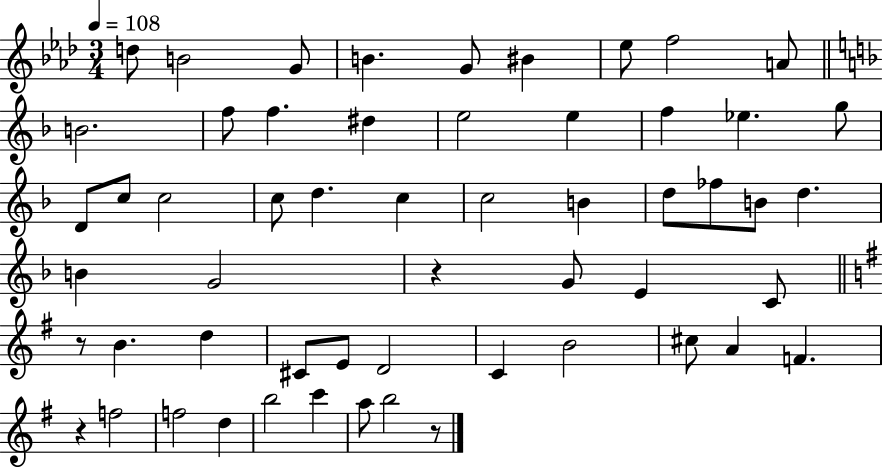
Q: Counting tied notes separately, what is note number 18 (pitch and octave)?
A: G5